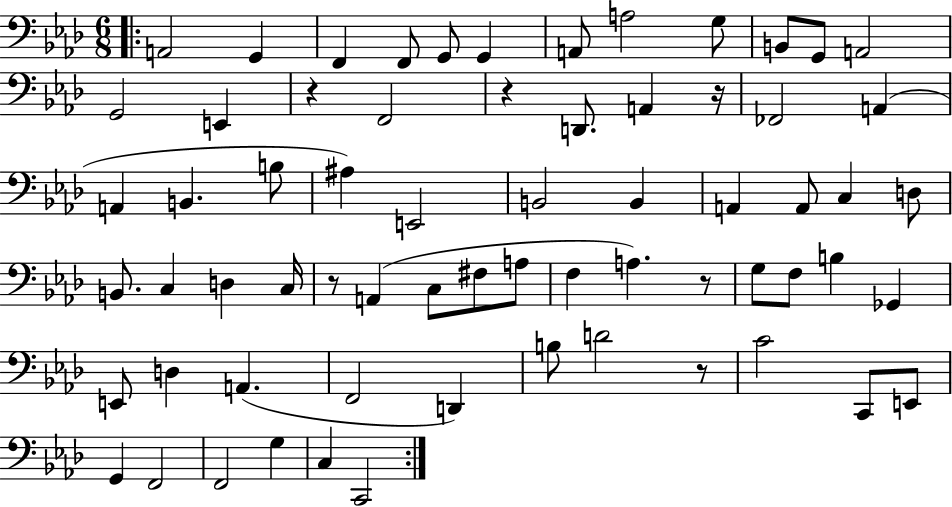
{
  \clef bass
  \numericTimeSignature
  \time 6/8
  \key aes \major
  \repeat volta 2 { \bar ".|:" a,2 g,4 | f,4 f,8 g,8 g,4 | a,8 a2 g8 | b,8 g,8 a,2 | \break g,2 e,4 | r4 f,2 | r4 d,8. a,4 r16 | fes,2 a,4( | \break a,4 b,4. b8 | ais4) e,2 | b,2 b,4 | a,4 a,8 c4 d8 | \break b,8. c4 d4 c16 | r8 a,4( c8 fis8 a8 | f4 a4.) r8 | g8 f8 b4 ges,4 | \break e,8 d4 a,4.( | f,2 d,4) | b8 d'2 r8 | c'2 c,8 e,8 | \break g,4 f,2 | f,2 g4 | c4 c,2 | }
}